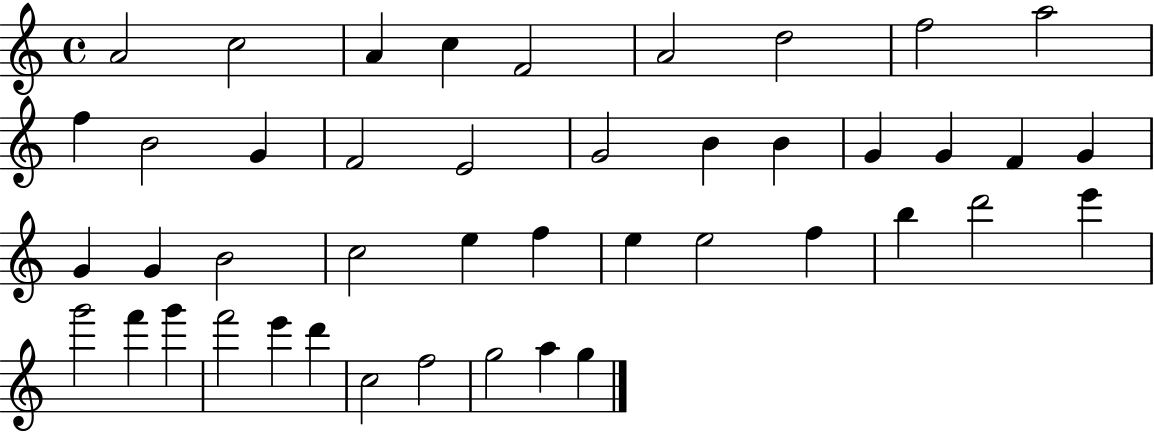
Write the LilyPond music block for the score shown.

{
  \clef treble
  \time 4/4
  \defaultTimeSignature
  \key c \major
  a'2 c''2 | a'4 c''4 f'2 | a'2 d''2 | f''2 a''2 | \break f''4 b'2 g'4 | f'2 e'2 | g'2 b'4 b'4 | g'4 g'4 f'4 g'4 | \break g'4 g'4 b'2 | c''2 e''4 f''4 | e''4 e''2 f''4 | b''4 d'''2 e'''4 | \break g'''2 f'''4 g'''4 | f'''2 e'''4 d'''4 | c''2 f''2 | g''2 a''4 g''4 | \break \bar "|."
}